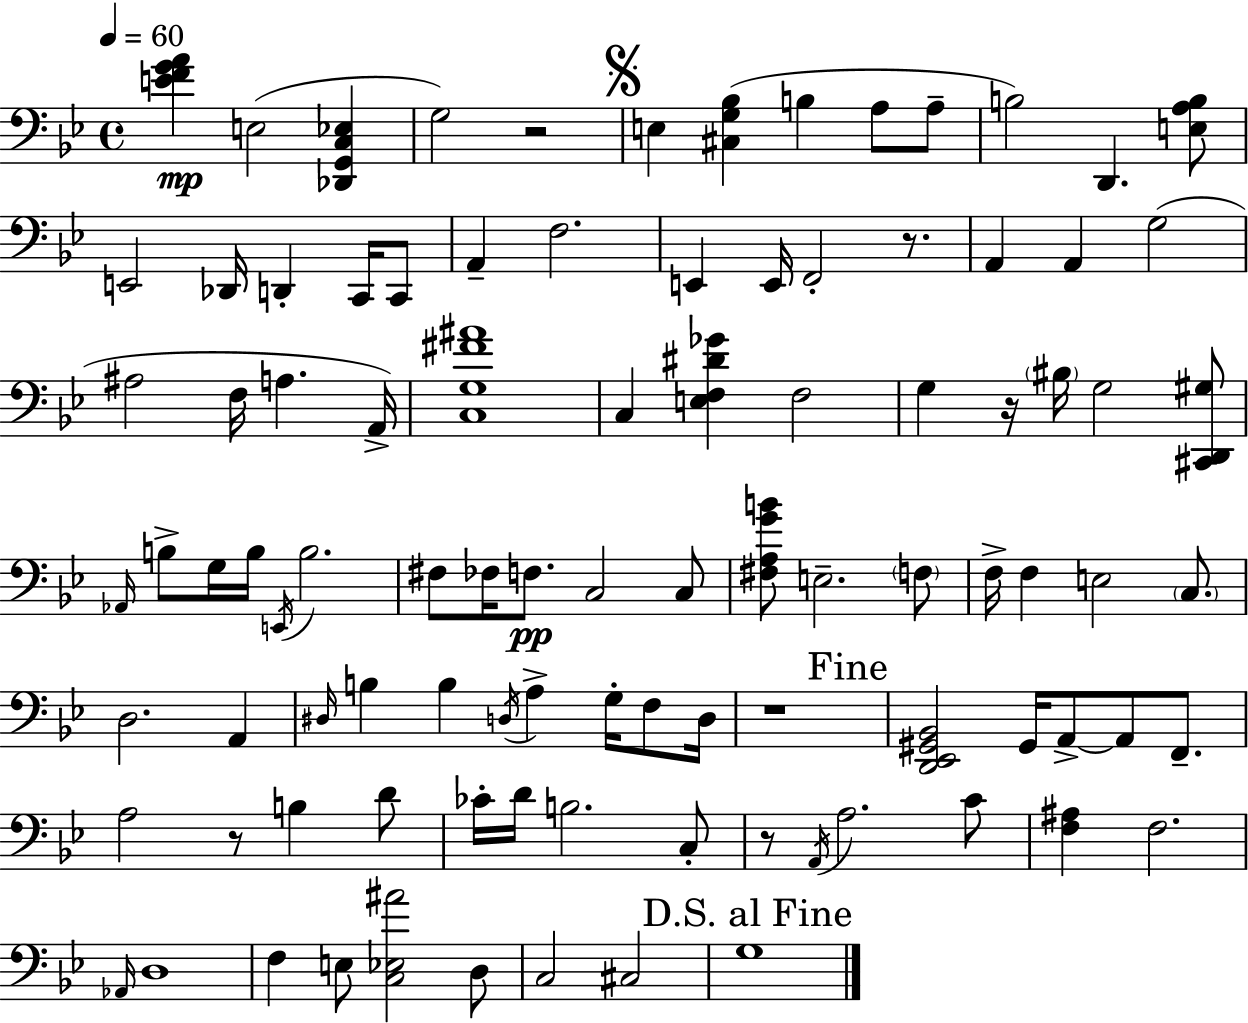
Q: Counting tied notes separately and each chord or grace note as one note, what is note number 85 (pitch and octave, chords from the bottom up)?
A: F3